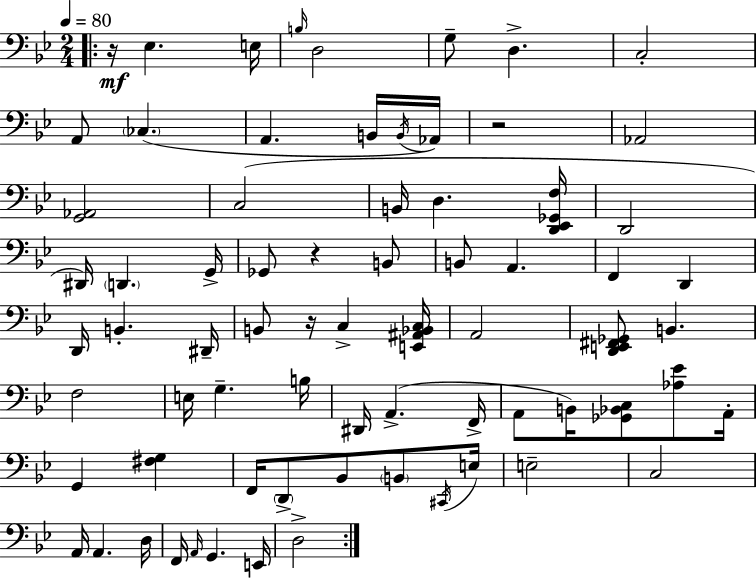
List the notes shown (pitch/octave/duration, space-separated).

R/s Eb3/q. E3/s {B3/s} D3/h G3/e D3/q. C3/h A2/e Cb3/q. A2/q. B2/s {B2/s} Ab2/s R/h Ab2/h [G2,Ab2]/h C3/h B2/s D3/q. [D2,Eb2,Gb2,F3]/s D2/h D#2/s D2/q. G2/s Gb2/e R/q B2/e B2/e A2/q. F2/q D2/q D2/s B2/q. D#2/s B2/e R/s C3/q [E2,A#2,Bb2,C3]/s A2/h [D2,E2,F#2,Gb2]/e B2/q. F3/h E3/s G3/q. B3/s D#2/s A2/q. F2/s A2/e B2/s [Gb2,Bb2,C3]/e [Ab3,Eb4]/e A2/s G2/q [F#3,G3]/q F2/s D2/e Bb2/e B2/e {C#2/s} E3/s E3/h C3/h A2/s A2/q. D3/s F2/s {A2/s} G2/q. E2/s D3/h